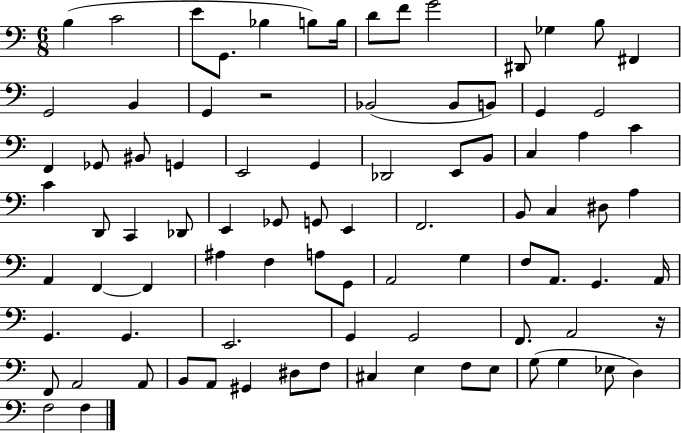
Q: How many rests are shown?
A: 2